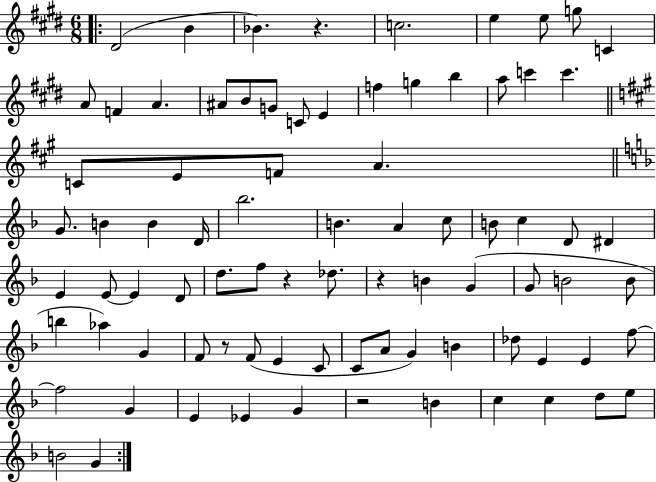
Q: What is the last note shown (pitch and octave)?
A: G4